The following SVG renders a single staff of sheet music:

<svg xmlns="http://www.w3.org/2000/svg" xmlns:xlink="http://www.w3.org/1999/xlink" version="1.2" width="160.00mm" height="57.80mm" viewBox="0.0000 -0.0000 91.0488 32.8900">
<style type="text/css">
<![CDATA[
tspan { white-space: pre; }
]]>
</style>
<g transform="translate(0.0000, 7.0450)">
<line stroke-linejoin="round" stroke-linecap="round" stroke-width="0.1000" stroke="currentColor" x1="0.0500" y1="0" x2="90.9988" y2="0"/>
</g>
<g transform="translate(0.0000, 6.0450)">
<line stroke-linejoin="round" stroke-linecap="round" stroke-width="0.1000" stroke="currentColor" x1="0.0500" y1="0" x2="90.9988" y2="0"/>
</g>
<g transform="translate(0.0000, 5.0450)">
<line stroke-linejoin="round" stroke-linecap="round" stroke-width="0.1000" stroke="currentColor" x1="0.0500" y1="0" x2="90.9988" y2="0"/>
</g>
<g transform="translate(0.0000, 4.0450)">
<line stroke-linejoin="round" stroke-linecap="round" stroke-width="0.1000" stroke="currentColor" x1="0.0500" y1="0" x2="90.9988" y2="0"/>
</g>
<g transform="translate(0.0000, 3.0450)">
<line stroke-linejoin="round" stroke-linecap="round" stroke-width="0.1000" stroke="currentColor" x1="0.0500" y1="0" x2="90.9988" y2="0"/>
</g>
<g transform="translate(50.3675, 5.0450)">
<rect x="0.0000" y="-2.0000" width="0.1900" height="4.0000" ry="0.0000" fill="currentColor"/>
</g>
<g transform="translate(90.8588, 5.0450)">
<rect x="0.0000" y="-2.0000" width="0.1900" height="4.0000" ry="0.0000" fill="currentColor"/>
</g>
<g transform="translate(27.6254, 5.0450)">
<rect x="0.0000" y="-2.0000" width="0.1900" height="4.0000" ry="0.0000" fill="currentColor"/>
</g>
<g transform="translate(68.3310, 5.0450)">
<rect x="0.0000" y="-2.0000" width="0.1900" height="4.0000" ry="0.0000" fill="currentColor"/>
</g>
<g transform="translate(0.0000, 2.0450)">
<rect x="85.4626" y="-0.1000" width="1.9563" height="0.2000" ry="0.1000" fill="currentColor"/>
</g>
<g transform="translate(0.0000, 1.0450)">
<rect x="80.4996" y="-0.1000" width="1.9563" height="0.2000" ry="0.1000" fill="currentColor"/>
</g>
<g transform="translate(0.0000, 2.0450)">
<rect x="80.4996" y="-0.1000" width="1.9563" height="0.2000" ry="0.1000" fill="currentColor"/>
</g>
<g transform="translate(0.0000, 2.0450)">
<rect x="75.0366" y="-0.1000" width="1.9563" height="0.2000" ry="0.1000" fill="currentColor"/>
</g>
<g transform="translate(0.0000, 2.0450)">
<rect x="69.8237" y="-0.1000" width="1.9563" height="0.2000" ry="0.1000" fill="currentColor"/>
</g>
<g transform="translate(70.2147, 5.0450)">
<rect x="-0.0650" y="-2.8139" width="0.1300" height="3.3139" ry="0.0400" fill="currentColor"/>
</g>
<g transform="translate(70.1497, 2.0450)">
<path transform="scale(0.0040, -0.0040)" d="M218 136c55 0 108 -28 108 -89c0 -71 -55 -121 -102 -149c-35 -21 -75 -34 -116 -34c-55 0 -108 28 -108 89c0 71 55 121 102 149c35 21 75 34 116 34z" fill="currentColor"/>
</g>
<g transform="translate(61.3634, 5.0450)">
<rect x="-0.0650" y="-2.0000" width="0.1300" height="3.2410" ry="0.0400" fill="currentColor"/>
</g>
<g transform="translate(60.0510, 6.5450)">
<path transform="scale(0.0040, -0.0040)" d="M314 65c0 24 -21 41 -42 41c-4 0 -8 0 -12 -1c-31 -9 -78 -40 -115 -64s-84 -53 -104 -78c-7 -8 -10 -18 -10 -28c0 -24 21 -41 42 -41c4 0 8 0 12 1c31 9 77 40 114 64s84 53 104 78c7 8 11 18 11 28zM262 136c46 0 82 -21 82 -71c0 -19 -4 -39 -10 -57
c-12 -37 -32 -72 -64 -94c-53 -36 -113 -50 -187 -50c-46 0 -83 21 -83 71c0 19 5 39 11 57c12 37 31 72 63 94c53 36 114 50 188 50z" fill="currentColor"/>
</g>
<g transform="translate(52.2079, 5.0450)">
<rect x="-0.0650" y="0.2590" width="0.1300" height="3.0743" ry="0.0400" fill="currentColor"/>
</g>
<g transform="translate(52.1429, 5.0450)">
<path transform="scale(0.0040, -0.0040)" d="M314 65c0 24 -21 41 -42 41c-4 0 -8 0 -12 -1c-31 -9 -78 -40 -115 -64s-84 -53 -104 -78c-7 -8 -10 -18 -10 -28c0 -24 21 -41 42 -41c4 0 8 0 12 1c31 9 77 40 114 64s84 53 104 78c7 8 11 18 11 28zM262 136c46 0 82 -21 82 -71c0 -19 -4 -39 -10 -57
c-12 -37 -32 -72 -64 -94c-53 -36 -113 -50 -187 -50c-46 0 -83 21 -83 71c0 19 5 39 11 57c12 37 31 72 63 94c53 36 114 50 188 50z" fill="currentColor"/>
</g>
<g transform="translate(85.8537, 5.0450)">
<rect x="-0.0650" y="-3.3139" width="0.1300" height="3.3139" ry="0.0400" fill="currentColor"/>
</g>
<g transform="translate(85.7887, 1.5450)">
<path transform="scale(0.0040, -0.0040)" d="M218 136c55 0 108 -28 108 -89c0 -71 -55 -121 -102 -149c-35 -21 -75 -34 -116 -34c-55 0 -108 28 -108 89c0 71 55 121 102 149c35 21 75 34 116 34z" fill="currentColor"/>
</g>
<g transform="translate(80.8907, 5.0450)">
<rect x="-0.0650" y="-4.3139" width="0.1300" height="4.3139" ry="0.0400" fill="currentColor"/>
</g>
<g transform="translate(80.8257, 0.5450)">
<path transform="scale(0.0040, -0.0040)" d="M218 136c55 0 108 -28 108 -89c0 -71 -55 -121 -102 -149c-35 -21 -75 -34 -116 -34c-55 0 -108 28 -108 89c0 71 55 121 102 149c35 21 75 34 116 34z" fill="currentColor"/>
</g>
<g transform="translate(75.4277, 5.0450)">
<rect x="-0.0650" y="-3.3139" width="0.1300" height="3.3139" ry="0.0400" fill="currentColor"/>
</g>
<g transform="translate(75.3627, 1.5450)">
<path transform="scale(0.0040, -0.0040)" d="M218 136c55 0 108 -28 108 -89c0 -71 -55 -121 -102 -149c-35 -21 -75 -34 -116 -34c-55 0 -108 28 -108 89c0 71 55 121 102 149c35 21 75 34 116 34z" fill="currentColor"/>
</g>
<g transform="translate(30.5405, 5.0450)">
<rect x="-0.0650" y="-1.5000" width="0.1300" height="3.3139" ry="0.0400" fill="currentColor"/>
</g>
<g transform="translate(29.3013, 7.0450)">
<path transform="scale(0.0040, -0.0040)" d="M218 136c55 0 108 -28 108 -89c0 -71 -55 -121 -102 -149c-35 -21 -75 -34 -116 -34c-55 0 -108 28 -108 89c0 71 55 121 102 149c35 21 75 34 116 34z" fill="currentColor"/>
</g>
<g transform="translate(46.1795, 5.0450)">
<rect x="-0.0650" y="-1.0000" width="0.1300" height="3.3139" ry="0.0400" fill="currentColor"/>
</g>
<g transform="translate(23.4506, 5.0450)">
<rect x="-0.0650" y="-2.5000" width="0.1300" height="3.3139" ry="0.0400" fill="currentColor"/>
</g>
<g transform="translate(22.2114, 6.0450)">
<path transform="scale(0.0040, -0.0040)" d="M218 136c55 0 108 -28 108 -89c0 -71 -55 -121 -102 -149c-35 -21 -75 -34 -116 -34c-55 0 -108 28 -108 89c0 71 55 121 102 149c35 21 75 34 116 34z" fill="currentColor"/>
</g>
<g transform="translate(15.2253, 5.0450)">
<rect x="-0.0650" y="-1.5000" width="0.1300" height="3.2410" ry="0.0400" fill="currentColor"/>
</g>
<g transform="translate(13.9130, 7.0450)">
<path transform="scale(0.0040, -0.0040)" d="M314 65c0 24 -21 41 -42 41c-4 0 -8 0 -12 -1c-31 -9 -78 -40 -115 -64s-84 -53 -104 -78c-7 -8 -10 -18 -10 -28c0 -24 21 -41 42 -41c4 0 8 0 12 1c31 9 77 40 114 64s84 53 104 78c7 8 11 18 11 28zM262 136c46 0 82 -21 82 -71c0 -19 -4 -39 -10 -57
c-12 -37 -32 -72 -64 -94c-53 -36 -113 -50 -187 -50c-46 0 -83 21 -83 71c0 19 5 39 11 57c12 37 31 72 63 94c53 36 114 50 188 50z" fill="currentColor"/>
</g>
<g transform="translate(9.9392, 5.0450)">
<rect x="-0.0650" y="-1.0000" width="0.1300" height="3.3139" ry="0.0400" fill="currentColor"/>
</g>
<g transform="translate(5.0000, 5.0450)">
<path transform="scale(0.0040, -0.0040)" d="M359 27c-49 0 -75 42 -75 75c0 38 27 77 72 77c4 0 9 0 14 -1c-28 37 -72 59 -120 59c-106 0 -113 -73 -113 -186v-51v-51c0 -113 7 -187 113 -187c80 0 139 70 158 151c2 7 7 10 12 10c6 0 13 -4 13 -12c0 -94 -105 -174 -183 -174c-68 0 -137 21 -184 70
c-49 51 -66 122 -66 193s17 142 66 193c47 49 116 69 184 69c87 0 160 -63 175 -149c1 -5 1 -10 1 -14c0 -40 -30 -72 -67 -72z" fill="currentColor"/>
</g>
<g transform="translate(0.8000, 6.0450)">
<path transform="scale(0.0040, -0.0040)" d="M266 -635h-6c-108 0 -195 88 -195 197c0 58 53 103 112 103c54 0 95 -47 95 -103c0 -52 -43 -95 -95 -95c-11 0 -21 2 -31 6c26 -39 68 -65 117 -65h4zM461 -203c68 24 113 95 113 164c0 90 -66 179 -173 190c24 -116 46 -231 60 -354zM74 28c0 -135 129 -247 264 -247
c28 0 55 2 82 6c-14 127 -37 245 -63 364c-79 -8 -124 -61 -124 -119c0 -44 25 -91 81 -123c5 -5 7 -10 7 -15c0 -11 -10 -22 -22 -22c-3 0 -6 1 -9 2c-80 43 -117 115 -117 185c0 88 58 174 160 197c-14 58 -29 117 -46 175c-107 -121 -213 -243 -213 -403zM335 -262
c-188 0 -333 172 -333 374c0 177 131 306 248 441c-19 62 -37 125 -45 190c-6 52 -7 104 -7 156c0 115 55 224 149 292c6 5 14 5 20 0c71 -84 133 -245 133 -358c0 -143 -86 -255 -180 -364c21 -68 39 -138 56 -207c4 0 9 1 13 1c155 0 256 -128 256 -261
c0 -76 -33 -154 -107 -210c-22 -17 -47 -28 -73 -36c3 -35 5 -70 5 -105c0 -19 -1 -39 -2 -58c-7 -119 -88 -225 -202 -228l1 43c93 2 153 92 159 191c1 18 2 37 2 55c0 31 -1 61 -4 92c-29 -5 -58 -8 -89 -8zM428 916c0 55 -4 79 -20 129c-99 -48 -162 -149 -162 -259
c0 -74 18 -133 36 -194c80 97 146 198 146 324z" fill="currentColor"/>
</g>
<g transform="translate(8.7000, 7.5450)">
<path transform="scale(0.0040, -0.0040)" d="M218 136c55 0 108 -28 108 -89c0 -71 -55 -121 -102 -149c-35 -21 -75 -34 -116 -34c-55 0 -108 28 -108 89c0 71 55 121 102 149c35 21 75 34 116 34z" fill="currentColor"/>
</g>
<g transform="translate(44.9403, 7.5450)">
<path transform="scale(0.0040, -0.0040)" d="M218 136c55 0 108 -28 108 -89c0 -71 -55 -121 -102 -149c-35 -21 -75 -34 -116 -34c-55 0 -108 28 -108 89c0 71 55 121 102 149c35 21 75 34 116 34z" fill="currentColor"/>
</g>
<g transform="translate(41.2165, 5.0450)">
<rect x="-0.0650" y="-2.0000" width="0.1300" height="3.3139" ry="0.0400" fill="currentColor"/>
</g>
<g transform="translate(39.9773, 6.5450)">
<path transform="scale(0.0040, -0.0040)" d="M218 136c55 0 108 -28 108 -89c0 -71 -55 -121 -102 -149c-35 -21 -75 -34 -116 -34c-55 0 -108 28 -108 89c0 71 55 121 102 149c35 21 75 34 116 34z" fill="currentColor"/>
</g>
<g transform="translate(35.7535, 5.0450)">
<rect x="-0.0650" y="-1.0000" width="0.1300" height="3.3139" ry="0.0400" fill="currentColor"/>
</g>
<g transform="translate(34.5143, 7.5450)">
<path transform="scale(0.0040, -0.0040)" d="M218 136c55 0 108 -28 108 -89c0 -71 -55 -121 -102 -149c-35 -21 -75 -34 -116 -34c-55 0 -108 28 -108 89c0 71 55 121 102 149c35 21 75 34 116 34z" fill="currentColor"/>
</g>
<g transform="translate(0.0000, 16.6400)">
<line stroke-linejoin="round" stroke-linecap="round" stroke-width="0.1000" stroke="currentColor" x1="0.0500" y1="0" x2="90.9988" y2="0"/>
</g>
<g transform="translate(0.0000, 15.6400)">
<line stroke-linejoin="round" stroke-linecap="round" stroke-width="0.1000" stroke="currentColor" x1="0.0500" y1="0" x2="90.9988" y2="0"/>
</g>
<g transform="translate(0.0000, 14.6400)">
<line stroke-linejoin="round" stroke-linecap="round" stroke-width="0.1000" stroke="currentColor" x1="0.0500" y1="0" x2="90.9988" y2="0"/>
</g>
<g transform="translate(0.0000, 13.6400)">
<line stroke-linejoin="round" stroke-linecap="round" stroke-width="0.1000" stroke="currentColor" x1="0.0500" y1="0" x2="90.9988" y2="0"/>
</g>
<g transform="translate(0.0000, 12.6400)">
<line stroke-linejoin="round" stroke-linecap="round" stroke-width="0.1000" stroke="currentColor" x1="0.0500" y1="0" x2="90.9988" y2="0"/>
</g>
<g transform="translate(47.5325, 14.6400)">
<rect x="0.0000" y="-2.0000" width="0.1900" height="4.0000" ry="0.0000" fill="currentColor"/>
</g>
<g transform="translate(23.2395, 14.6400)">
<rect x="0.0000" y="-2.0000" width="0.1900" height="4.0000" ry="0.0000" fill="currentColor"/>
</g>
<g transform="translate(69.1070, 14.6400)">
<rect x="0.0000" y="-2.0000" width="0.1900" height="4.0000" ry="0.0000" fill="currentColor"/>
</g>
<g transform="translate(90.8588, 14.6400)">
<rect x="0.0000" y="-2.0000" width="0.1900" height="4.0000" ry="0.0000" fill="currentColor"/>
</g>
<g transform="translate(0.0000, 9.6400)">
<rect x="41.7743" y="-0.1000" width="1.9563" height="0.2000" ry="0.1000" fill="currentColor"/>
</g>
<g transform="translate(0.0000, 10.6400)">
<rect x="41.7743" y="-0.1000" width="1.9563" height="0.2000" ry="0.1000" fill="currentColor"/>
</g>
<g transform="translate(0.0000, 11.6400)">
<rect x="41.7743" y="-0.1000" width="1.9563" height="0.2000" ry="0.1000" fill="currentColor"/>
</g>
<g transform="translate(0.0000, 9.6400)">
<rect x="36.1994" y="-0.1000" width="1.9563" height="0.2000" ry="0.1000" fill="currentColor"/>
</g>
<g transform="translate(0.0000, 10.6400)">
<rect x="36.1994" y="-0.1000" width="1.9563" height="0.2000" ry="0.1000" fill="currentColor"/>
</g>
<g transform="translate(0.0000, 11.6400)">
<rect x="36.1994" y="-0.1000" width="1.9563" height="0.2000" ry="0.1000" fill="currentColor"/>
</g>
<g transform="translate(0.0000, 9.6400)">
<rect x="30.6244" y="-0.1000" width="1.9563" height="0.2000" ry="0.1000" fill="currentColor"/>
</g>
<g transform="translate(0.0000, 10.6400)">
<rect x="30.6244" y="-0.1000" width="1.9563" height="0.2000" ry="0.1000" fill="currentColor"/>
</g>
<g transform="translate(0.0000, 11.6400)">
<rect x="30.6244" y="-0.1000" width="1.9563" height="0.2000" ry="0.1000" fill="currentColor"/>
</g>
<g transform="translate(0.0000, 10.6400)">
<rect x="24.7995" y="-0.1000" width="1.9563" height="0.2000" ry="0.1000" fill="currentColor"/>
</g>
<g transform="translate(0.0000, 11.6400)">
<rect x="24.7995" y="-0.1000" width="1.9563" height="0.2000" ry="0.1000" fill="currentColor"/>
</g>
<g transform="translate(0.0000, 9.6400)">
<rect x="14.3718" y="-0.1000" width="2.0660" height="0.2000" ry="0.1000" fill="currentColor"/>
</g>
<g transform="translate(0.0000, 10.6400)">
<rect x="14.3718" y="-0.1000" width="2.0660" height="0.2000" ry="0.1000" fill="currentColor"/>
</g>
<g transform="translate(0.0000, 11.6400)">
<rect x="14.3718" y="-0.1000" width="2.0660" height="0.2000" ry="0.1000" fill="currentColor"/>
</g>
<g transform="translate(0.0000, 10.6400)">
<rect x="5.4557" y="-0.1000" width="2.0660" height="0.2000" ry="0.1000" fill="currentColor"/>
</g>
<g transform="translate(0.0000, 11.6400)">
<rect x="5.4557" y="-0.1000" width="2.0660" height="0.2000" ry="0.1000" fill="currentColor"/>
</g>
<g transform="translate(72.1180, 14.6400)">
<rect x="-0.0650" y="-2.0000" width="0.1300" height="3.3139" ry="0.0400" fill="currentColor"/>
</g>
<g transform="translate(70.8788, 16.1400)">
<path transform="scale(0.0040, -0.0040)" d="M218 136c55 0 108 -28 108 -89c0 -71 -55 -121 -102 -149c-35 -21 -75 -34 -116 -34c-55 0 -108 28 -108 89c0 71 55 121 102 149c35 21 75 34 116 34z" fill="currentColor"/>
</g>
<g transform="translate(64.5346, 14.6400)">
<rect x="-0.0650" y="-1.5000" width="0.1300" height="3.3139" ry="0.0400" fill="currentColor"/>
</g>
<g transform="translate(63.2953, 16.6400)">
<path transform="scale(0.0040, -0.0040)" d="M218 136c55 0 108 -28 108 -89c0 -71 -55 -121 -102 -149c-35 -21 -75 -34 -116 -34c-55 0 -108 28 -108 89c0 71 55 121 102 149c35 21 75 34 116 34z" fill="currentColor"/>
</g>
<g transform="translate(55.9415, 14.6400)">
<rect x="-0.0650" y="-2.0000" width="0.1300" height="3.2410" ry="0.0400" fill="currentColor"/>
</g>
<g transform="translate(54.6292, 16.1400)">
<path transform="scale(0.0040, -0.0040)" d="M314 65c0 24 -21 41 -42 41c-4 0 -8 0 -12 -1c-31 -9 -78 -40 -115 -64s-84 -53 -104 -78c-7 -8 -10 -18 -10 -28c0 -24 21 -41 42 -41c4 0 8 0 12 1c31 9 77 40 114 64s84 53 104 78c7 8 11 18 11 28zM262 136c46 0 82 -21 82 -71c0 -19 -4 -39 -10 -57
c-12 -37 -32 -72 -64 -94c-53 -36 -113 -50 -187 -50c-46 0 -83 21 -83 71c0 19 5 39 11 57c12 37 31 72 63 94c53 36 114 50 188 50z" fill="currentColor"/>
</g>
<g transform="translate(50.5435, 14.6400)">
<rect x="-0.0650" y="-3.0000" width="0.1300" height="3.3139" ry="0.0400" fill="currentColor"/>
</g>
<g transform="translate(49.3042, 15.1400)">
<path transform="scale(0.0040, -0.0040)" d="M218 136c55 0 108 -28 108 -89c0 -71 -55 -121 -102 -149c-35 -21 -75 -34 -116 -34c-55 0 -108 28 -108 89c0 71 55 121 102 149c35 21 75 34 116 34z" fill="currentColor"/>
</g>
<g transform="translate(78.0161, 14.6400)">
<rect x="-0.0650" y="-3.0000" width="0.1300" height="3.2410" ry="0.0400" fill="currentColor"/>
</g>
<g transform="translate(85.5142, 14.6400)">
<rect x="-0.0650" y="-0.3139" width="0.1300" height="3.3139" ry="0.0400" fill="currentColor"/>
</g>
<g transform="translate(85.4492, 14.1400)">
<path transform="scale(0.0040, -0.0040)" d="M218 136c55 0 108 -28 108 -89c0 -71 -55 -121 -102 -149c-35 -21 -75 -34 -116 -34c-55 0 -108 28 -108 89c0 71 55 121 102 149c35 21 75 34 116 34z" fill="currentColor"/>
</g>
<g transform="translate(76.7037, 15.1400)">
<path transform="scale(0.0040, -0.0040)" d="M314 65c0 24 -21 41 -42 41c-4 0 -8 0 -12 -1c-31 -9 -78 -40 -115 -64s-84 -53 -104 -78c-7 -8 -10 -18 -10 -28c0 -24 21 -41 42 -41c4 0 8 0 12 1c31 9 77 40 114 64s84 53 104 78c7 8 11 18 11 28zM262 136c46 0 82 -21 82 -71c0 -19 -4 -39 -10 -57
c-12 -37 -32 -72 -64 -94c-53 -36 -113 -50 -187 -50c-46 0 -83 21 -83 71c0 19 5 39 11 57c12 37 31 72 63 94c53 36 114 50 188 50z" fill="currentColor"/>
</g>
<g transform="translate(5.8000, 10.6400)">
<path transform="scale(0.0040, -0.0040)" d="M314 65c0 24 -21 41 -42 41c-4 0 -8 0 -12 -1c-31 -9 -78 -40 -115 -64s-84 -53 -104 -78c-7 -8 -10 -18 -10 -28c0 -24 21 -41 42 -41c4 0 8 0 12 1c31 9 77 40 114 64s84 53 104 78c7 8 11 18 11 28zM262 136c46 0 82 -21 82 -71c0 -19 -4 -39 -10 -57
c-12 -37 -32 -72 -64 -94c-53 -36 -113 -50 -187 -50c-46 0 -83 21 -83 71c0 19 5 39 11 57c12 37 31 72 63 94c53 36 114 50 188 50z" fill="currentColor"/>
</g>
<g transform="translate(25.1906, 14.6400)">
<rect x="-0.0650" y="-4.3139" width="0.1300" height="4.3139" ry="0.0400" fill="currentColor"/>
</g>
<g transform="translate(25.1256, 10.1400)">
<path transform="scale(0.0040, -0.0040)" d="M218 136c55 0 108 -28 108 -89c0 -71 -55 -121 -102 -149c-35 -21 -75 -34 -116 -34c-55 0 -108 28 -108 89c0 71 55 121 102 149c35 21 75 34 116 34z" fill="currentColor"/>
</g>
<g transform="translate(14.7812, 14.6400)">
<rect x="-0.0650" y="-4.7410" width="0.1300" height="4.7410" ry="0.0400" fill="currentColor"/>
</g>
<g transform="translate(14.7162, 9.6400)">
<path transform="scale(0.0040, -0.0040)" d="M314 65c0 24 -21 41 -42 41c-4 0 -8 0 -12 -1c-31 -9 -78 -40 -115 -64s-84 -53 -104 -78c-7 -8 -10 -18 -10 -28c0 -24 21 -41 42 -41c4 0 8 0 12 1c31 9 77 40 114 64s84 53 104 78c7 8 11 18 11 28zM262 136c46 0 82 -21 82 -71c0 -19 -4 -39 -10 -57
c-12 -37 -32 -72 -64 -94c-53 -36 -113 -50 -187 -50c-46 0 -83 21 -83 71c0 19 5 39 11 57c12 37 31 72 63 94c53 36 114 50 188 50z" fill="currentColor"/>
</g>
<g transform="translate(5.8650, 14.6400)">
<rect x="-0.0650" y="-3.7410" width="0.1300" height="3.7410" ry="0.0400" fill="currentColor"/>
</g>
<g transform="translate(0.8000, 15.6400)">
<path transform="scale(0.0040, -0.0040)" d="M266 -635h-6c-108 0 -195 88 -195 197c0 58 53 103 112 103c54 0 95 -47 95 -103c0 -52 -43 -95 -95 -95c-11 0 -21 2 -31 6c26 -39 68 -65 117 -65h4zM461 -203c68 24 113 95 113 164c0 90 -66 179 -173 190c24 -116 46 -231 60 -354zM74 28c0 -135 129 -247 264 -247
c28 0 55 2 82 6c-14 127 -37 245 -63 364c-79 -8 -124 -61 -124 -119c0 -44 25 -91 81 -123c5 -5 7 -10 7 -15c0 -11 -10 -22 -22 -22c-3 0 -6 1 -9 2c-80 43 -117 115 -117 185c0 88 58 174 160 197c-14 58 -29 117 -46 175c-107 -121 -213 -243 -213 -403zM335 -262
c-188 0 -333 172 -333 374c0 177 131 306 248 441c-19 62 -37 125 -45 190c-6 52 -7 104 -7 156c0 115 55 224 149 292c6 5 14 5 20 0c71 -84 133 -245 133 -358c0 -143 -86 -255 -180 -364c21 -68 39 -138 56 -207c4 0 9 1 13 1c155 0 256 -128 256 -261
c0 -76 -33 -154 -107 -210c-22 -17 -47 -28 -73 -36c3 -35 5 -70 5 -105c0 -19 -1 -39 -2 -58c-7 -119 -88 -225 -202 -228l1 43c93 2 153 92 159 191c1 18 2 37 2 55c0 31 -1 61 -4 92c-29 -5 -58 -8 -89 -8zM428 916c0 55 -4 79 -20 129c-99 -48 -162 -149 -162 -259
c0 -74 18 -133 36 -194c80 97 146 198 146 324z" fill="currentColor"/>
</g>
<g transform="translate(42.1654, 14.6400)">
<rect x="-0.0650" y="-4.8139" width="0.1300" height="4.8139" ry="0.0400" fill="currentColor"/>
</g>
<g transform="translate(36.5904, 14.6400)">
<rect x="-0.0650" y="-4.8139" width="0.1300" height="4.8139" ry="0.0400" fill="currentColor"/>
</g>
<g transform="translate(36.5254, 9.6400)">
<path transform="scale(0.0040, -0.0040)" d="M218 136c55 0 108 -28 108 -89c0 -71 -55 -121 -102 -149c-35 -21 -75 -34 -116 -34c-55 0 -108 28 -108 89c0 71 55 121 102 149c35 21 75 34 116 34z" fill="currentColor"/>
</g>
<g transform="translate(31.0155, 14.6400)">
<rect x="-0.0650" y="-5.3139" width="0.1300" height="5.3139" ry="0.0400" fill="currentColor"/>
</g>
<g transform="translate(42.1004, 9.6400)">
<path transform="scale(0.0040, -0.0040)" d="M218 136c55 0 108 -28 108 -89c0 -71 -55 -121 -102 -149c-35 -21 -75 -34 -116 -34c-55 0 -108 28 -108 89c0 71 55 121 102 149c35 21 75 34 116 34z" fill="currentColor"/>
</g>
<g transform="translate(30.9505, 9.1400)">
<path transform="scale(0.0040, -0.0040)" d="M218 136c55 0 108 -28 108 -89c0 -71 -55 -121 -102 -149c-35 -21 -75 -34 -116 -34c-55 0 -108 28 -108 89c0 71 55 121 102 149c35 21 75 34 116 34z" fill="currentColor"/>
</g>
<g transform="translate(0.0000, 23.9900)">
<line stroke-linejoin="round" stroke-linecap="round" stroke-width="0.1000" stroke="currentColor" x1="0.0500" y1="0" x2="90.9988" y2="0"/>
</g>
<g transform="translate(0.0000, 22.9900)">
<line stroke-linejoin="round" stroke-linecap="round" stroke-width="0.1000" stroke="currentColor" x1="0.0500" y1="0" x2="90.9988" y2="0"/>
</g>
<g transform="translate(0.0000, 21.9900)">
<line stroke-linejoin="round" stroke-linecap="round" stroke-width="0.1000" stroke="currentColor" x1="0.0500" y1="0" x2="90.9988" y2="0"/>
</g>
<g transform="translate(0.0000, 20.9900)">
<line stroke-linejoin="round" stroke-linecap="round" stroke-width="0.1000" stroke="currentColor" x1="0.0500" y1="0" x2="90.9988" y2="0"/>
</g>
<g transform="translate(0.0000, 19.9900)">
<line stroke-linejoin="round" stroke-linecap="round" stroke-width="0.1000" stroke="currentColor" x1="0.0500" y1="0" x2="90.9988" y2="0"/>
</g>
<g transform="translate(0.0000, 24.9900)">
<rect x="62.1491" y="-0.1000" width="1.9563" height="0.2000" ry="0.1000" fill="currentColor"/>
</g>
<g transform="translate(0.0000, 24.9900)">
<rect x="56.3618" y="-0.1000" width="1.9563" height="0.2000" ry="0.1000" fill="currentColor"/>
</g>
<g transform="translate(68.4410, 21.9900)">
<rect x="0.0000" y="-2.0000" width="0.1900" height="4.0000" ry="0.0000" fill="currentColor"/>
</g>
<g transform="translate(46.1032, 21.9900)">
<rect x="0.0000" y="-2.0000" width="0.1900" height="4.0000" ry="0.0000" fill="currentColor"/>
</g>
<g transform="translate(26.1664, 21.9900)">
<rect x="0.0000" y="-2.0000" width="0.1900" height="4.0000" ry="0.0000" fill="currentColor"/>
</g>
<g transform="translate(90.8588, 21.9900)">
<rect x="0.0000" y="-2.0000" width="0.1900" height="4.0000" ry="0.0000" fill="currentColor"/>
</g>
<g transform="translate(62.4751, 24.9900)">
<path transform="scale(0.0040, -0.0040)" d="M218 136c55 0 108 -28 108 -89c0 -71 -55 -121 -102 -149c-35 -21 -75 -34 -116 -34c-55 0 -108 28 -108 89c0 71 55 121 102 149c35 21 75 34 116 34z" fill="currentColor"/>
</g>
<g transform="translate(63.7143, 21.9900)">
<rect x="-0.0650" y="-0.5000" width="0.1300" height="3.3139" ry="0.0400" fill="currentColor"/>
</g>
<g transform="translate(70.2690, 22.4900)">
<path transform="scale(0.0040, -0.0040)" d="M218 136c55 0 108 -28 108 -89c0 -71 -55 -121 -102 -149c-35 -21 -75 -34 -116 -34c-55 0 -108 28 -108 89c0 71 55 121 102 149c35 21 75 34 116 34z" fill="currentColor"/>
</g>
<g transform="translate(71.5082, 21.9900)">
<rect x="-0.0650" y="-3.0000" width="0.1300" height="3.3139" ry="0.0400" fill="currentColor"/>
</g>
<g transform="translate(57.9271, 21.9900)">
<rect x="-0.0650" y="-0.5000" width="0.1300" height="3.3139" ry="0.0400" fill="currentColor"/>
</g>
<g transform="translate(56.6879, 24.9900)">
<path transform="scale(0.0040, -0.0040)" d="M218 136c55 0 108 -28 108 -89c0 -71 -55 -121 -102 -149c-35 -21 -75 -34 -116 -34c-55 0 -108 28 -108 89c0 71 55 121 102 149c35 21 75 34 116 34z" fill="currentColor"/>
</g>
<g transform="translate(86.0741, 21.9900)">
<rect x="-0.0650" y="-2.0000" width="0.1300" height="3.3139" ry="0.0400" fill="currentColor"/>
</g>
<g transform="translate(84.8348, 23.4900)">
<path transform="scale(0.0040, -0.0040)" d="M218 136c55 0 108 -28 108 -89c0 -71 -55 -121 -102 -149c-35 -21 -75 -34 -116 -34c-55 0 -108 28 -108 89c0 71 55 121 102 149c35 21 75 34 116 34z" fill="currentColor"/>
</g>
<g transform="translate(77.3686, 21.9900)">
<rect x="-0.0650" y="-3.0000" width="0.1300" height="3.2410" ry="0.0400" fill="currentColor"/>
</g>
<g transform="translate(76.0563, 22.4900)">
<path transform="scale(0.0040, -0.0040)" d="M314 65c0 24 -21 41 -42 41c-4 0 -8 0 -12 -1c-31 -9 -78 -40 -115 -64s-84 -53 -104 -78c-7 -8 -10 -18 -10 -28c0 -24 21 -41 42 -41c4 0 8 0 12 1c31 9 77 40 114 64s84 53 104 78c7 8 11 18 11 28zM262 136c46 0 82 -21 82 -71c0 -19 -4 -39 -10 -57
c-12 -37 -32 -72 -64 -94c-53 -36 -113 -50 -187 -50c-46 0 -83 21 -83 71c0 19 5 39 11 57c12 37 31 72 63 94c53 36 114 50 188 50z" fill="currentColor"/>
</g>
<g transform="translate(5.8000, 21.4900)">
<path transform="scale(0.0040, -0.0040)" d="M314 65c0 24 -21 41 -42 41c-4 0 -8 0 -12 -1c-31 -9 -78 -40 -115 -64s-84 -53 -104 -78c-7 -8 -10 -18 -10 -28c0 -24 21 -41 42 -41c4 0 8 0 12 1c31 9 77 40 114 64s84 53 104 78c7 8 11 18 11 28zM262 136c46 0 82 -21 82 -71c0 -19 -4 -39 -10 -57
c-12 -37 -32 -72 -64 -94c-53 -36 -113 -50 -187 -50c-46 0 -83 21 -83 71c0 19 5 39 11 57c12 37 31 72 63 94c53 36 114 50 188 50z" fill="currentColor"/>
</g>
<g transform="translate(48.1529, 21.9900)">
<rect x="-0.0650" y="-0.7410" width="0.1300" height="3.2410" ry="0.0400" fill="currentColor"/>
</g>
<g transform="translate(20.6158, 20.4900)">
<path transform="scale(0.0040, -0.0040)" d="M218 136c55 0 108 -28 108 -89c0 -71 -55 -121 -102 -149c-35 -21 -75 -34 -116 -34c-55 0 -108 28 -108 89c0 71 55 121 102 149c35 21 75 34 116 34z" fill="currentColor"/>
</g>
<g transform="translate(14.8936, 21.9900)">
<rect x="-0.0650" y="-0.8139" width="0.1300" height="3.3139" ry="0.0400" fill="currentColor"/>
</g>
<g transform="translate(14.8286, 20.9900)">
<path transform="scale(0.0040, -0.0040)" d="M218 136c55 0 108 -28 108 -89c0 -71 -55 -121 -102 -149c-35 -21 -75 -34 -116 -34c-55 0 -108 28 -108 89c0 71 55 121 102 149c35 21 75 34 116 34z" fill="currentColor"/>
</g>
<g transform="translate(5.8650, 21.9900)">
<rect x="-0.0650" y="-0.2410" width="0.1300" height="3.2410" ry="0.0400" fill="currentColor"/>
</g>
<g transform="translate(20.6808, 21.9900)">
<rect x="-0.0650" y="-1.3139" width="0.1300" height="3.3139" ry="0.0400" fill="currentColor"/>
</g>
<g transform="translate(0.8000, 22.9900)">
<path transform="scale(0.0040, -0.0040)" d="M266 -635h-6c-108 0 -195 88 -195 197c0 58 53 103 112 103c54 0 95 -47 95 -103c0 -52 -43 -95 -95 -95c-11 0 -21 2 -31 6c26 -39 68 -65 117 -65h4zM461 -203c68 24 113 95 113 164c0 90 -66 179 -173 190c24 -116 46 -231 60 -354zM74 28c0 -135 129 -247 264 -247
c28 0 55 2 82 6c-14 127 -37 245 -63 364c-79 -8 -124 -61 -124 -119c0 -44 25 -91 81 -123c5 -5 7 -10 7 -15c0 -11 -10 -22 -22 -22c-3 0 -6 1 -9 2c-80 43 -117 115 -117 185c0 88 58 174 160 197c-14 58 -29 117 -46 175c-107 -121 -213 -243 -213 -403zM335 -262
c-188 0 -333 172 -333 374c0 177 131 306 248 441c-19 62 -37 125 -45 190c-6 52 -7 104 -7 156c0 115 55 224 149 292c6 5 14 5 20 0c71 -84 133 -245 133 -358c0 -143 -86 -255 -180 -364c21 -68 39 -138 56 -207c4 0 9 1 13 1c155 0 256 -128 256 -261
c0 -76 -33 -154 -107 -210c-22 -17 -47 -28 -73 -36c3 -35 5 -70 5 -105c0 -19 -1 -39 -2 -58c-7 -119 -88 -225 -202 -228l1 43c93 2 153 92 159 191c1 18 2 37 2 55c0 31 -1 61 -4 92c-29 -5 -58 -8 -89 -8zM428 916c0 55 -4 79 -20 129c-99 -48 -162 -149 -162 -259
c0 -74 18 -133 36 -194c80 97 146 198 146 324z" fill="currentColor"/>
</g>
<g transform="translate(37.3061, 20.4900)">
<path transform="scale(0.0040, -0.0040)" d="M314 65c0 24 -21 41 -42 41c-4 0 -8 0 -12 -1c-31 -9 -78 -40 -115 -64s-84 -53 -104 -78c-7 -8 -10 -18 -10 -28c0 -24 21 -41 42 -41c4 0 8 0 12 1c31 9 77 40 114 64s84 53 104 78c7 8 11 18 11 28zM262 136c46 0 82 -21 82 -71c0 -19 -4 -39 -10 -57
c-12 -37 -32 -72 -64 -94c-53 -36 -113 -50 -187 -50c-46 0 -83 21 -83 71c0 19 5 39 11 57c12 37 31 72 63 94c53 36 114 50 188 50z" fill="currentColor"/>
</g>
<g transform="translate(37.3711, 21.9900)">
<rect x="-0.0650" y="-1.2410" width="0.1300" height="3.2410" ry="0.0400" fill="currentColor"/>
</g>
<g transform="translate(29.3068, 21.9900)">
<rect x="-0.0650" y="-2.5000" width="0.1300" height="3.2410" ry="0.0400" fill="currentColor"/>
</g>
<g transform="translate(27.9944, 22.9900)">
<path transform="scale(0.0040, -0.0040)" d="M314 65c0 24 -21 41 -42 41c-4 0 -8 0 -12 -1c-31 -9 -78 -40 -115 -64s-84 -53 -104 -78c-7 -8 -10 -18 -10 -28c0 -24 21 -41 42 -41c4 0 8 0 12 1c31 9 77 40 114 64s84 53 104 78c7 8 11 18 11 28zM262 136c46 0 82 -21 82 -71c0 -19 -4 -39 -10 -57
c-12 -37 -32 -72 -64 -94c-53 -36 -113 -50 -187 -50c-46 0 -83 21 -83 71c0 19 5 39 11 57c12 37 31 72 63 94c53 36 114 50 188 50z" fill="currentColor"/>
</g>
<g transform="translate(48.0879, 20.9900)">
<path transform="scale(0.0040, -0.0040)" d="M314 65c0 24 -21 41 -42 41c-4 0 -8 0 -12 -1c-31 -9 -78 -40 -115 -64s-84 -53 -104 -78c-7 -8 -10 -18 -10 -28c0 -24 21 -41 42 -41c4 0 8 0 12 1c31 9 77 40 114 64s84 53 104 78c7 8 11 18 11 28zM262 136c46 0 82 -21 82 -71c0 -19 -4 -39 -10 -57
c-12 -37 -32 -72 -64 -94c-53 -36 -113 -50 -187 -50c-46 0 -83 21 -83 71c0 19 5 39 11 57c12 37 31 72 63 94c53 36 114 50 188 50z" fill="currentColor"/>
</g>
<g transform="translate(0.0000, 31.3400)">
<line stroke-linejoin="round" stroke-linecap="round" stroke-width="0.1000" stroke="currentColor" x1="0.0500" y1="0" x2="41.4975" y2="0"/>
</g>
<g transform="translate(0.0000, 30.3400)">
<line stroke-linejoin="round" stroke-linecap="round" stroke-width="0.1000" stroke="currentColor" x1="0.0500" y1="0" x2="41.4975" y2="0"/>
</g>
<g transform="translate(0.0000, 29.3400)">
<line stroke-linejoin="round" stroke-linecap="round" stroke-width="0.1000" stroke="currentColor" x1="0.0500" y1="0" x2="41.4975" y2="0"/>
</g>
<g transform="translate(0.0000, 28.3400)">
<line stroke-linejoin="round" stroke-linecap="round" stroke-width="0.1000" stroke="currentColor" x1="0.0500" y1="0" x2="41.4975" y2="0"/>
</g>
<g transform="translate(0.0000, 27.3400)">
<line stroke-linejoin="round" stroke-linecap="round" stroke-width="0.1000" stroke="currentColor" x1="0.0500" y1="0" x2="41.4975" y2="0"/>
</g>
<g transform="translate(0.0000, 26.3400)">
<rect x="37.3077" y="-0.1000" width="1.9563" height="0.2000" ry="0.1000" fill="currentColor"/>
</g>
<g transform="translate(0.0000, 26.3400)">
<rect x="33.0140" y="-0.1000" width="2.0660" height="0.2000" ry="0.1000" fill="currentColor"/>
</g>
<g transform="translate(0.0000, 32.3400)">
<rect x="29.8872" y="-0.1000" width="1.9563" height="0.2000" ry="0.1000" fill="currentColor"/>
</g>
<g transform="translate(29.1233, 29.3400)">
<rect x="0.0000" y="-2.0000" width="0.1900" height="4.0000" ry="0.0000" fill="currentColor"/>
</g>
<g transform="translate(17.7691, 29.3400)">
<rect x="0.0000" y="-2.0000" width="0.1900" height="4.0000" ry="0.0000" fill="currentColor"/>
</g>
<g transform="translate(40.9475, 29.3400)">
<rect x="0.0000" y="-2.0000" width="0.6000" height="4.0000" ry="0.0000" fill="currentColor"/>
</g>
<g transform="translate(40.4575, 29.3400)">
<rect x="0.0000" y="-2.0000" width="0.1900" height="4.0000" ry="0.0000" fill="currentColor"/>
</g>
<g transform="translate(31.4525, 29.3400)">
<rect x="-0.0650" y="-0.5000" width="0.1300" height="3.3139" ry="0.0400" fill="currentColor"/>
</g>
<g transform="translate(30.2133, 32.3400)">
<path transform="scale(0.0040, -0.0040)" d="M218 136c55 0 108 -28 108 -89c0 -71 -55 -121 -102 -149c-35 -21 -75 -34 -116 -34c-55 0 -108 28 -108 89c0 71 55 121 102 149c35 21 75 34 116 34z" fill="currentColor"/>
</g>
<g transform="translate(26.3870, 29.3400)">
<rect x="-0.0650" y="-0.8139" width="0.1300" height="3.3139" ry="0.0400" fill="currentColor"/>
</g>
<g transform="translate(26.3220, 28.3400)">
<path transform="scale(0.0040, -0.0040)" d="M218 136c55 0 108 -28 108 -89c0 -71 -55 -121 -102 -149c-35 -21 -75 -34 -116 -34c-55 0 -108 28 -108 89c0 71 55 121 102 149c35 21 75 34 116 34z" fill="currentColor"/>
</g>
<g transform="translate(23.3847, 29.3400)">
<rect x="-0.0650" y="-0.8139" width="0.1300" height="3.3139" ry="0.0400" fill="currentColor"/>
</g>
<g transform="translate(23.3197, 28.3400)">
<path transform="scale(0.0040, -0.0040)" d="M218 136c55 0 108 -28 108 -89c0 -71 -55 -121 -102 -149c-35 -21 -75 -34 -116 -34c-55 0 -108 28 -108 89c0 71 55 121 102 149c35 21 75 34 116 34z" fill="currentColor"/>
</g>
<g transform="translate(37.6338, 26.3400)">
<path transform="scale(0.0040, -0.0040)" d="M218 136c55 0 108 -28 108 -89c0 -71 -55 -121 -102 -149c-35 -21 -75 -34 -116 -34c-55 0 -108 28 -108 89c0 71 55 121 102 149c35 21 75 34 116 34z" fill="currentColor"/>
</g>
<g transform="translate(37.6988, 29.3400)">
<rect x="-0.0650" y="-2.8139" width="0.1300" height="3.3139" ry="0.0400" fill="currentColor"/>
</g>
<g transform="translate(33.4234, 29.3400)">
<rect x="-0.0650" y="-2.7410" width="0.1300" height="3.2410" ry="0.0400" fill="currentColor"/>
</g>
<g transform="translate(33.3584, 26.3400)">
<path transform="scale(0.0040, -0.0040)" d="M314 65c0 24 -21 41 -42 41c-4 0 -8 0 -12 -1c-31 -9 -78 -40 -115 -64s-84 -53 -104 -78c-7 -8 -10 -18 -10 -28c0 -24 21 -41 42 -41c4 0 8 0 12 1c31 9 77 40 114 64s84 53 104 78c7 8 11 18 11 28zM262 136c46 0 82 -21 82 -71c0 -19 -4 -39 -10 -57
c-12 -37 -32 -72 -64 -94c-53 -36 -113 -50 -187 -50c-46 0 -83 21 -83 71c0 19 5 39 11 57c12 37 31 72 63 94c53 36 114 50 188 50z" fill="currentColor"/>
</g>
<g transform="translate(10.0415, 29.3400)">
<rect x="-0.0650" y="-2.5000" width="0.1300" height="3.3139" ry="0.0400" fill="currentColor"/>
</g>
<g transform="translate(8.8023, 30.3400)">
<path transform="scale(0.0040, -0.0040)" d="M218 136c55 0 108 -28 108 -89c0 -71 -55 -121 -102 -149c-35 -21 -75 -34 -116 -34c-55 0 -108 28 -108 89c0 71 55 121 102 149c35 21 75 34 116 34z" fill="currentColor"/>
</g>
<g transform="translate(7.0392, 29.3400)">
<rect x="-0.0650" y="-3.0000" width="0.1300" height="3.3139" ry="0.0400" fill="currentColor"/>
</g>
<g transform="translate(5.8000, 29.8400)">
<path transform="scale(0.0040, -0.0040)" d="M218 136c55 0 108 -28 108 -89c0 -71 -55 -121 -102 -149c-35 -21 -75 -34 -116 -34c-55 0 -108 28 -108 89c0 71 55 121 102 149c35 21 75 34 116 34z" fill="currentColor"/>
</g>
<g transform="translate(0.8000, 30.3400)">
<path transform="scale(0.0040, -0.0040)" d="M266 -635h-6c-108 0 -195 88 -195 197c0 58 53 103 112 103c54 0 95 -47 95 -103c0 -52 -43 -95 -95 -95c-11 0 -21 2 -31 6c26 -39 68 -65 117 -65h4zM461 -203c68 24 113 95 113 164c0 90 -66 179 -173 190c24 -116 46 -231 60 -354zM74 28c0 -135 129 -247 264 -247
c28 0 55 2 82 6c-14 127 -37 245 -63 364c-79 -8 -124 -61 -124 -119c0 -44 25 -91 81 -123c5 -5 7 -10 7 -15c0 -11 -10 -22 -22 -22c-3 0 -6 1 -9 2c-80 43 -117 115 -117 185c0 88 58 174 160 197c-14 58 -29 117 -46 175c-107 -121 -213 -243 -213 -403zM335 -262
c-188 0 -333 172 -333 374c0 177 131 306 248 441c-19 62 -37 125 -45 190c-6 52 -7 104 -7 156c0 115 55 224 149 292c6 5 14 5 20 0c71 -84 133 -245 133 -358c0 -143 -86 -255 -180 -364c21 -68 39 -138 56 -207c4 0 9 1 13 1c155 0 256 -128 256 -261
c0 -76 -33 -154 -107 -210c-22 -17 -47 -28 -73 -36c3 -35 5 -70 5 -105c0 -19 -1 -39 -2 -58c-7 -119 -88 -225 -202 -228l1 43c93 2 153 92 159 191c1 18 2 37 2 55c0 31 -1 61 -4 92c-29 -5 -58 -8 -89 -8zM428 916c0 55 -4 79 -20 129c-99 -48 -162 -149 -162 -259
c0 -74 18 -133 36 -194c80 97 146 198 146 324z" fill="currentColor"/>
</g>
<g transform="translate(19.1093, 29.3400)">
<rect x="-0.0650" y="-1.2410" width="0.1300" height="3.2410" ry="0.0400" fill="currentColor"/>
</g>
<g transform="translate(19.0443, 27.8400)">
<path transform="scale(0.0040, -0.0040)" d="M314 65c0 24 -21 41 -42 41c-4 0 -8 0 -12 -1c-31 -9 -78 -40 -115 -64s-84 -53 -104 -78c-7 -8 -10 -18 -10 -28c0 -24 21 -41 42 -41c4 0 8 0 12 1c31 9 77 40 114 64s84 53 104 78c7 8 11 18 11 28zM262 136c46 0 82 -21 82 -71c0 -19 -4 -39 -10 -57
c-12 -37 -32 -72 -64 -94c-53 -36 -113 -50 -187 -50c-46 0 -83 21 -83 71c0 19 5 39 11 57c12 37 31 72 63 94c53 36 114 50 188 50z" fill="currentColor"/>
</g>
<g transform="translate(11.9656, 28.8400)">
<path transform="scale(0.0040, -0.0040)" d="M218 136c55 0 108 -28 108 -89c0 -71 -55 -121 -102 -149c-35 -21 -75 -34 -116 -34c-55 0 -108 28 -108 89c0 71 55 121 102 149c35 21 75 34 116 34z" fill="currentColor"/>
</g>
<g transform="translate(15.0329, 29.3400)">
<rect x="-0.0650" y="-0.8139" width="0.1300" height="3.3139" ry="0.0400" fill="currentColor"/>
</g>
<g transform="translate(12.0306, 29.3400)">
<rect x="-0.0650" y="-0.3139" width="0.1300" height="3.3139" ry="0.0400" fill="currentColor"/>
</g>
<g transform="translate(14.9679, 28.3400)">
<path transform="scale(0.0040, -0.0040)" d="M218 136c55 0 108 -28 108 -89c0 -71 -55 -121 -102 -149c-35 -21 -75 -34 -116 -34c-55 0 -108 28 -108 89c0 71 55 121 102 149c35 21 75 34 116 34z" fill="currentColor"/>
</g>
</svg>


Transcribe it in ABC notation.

X:1
T:
M:C
L:1/8
K:C
D2 E4 G2 | E2 D2 F2 D2 | B4 F4 | a2 b2 d'2 b2 |
c'4 e'4 | d'2 f'2 e'2 e'2 | A2 F4 E2 | F2 A4 c2 |
c4 d2 e2 | G4 e4 | d4 C2 C2 | A2 A4 F2 |
A2 G2 c2 d2 | e4 d2 d2 | C2 a4 a2 |]